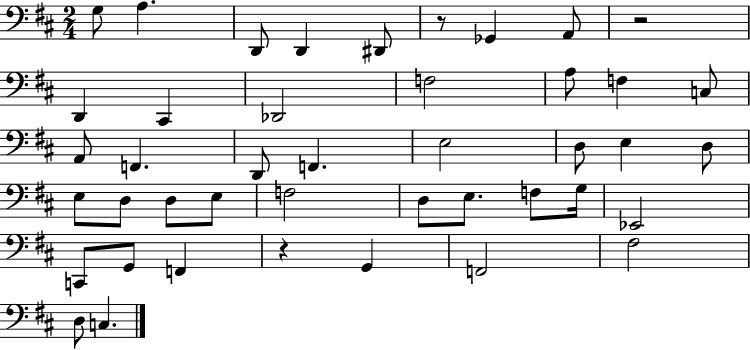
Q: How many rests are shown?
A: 3